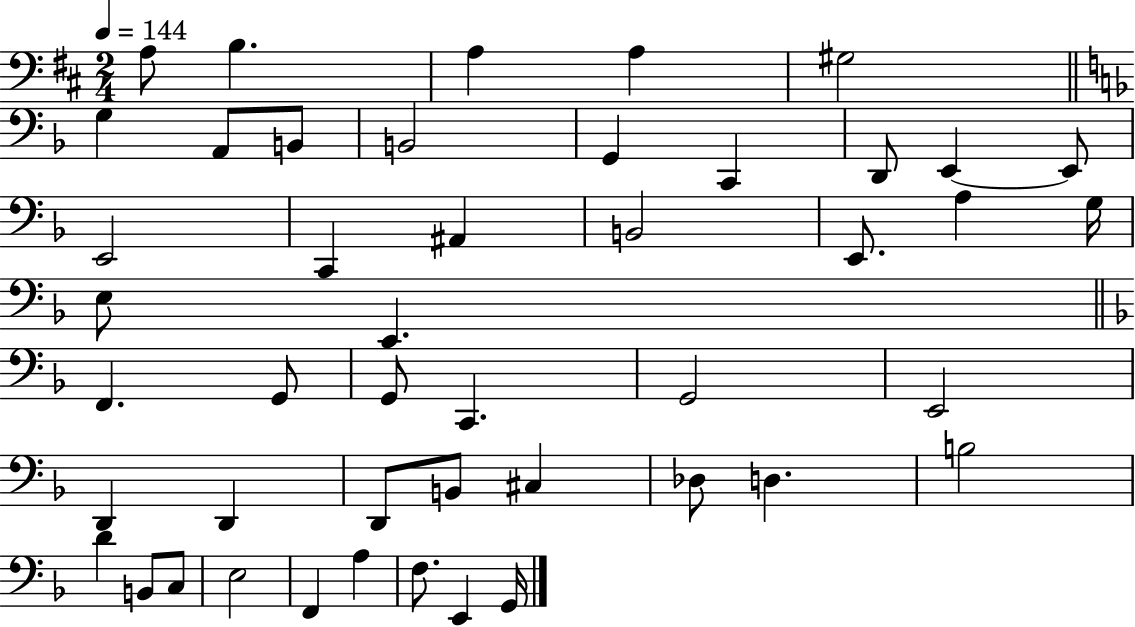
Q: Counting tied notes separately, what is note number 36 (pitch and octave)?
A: D3